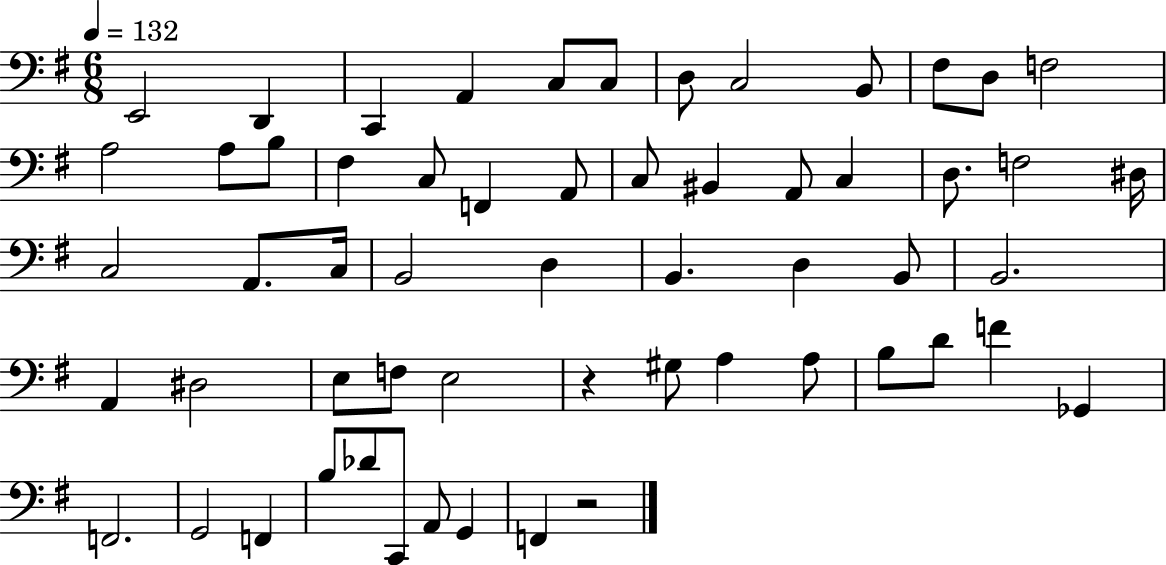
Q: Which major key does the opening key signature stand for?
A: G major